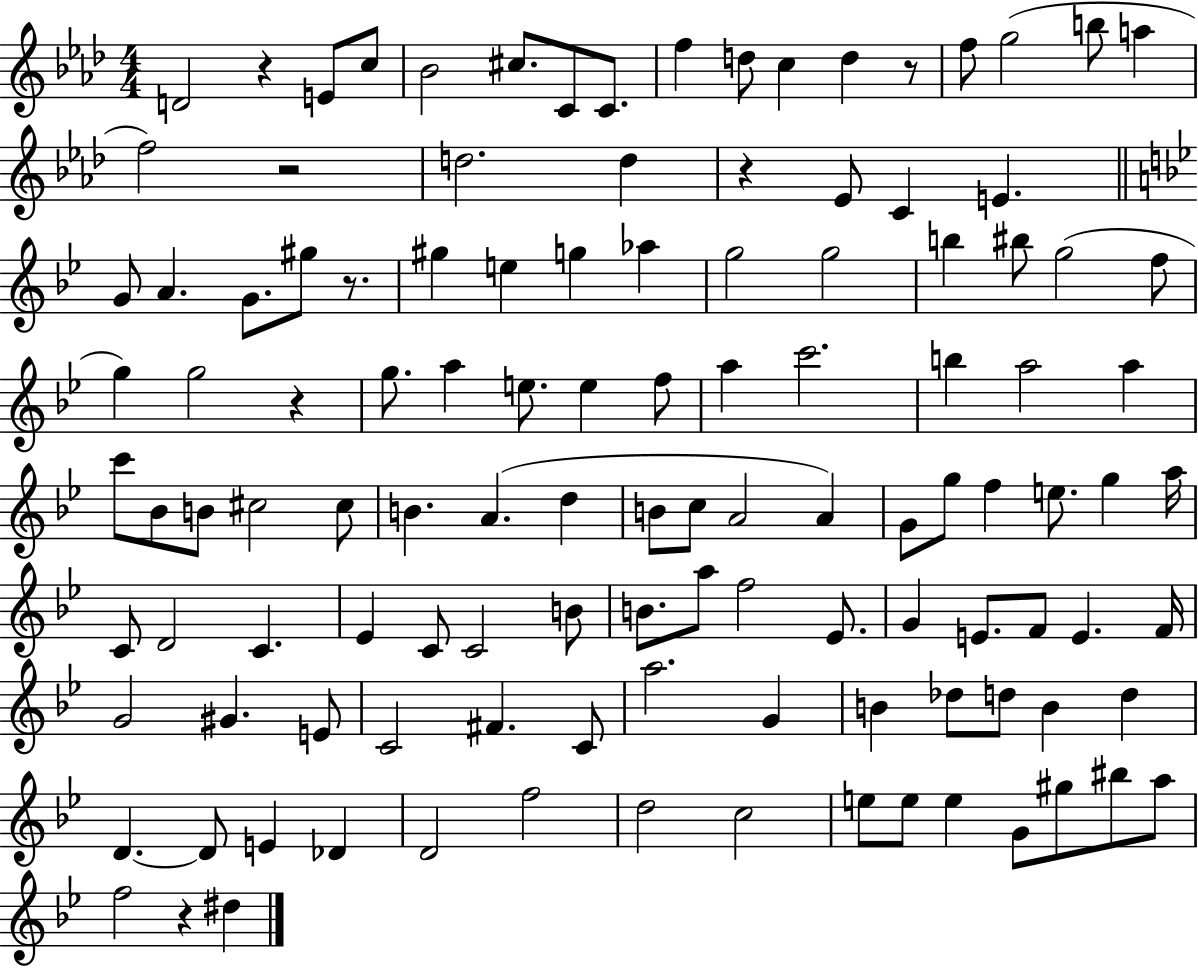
X:1
T:
M:4/4
L:1/8
K:Ab
=D4 z2 =E c | B4 ^c3/2 =C =C3/2 | f2 =d c2 =d2 z | f (g4 =b =a2 |
f4) z4 | =d6 =d2 | z2 E C2 =E3 ||
K:Bb
G A3 G3/2 ^g z3/2 | ^g2 =e2 =g2 _a2 | g4 g4 | =b2 ^b (g4 f |
g2) g4 z2 | g3/2 a2 =e3/2 =e2 f | a2 c'6 | =b2 a4 a2 |
c' B =B ^c4 ^c | =B3 (A3 d2 | =B c A4 A2) | G g f2 =e3/2 g2 a/2 |
C D4 C3 | E2 C C4 =B | =B3/2 a f4 E3/2 | G2 =E3/2 F =E3 F/2 |
G4 ^G3 =E | C4 ^F3 C | a6 G2 | =B2 _d =d =B2 =d2 |
D3- D =E2 _D2 | D4 f4 | d4 c4 | =e =e =e2 G ^g ^b a |
f4 z2 ^d2 |]